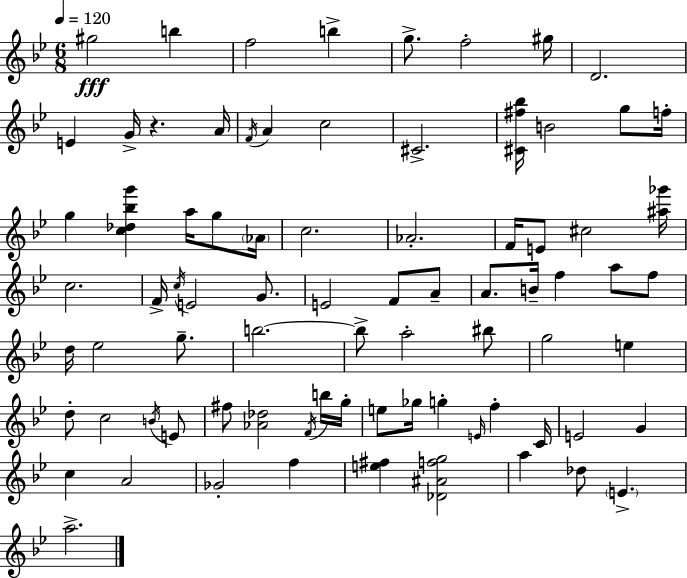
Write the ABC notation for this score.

X:1
T:
M:6/8
L:1/8
Q:1/4=120
K:Gm
!fff!^g4 =b2 | f4 !accent!=b2 | !accent!g3/2 .f4 ^g/2 | D6 |
=E2 !accent!G/2 z3 A/2 | {/F/2} A2 c4 | !accent!^C6 | [^C^fb]/2 =B4 g .=f/2 |
g2 [c_dbg']2 a/2 g _A/2 | c6 | ._A6 | F/2 =E ^c4 [^a_g']/2 |
c6 | !accent!F/2 {/c/2} =E4 G3/2 | =E4 F !tenuto!A | A3/2 !tenuto!=B/2 f2 a f |
d/2 e4 !tenuto!g3/2 | =b6- | !accent!=b .a4 ^b | g4 =e2 |
.d c4 {/=B/2} =E | ^f [_A_d]4 {/=F/2} =b/2 .g/2 | =e _g/2 .=g2 {=E/2} .f2 C/2 | =E4 G2 |
c2 A4 | ._G4 f2 | [=e^f]2 [_D^A=fg]4 | a2 _d !accent!=E3 |
!accent!a6 |]